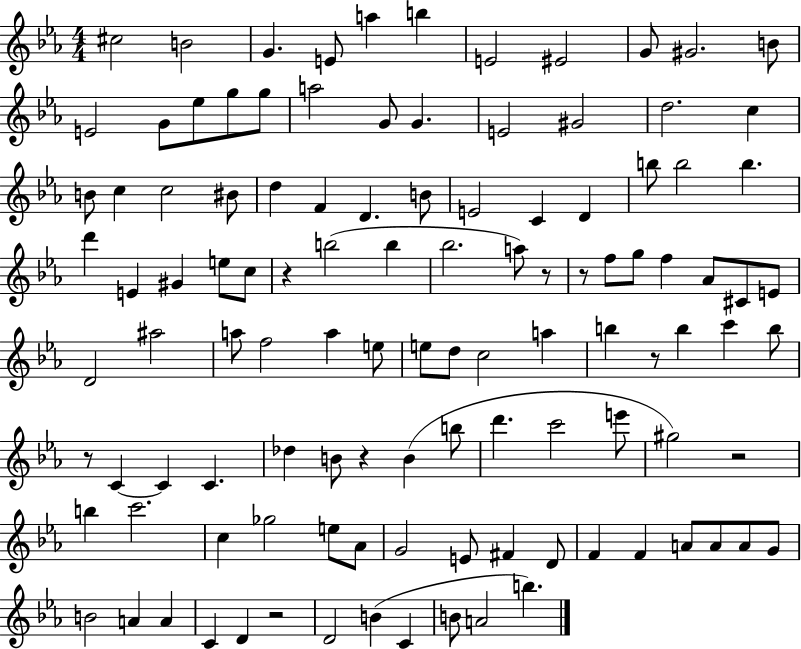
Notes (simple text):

C#5/h B4/h G4/q. E4/e A5/q B5/q E4/h E#4/h G4/e G#4/h. B4/e E4/h G4/e Eb5/e G5/e G5/e A5/h G4/e G4/q. E4/h G#4/h D5/h. C5/q B4/e C5/q C5/h B#4/e D5/q F4/q D4/q. B4/e E4/h C4/q D4/q B5/e B5/h B5/q. D6/q E4/q G#4/q E5/e C5/e R/q B5/h B5/q Bb5/h. A5/e R/e R/e F5/e G5/e F5/q Ab4/e C#4/e E4/e D4/h A#5/h A5/e F5/h A5/q E5/e E5/e D5/e C5/h A5/q B5/q R/e B5/q C6/q B5/e R/e C4/q C4/q C4/q. Db5/q B4/e R/q B4/q B5/e D6/q. C6/h E6/e G#5/h R/h B5/q C6/h. C5/q Gb5/h E5/e Ab4/e G4/h E4/e F#4/q D4/e F4/q F4/q A4/e A4/e A4/e G4/e B4/h A4/q A4/q C4/q D4/q R/h D4/h B4/q C4/q B4/e A4/h B5/q.